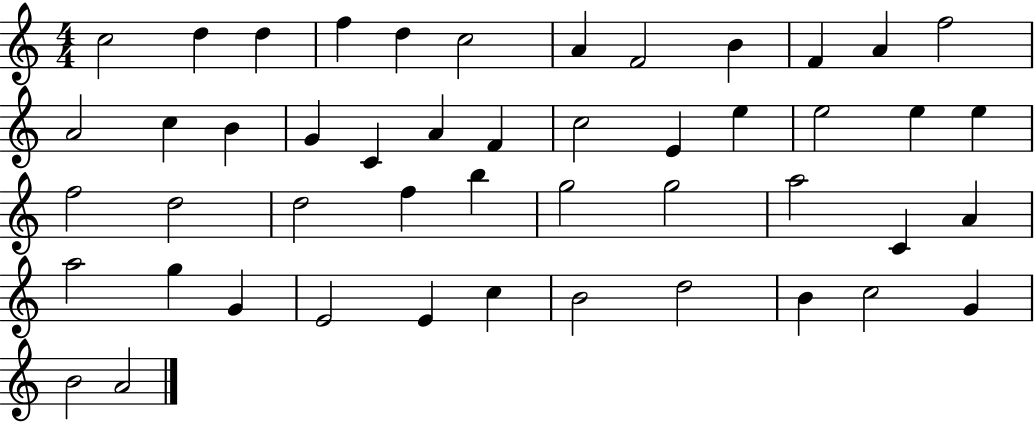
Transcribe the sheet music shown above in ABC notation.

X:1
T:
M:4/4
L:1/8
K:C
c4 d2 d2 | f2 d2 c4 | A2 F4 B2 | F2 A2 f4 |
A4 c2 B2 | G2 C2 A2 F2 | c4 E2 e2 | e4 e2 e2 |
f4 d4 | d4 f2 b2 | g4 g4 | a4 C2 A2 |
a4 g2 G2 | E4 E2 c2 | B4 d4 | B2 c4 G2 |
B4 A4 |]